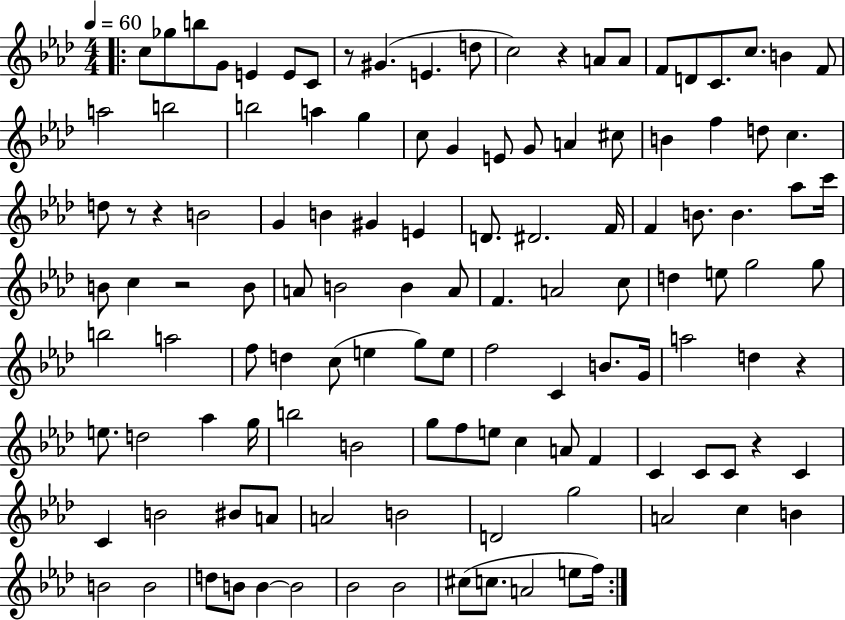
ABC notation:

X:1
T:
M:4/4
L:1/8
Q:1/4=60
K:Ab
|: c _g =b =G =E2 =E C | z (^G3 =E3 =d | c4) z2 =A =A | F =D C3/2 c3/2 =B2 F |
=a4 =b4 | =b4 =a2 g2 | c G2 =E G =A2 ^c | =B2 f2 =d c3 |
=d z z2 =B4 | G2 =B2 ^G2 =E2 | =D3/2 ^D6 F/2 | F2 =B3/2 =B3 a c'/2 |
=B c2 z4 =B | =A =B4 =B2 =A | F3 =A4 c | =d2 =e g4 g |
=b4 =a4 | f =d2 (c =e2 g) =e | f4 C2 =B3/2 G/2 | =a4 =d2 z2 |
=e3/2 =d4 a2 g/2 | =b4 =B4 | g f =e c2 =A F2 | C2 C C z2 C2 |
C2 =B4 ^B =A | =A4 =B4 | =D4 g4 | =A4 c2 =B2 |
=B4 =B4 | =d =B =B2- =B4 | B4 B4 | (^c =c3/2 =A4 =e f/2) :|